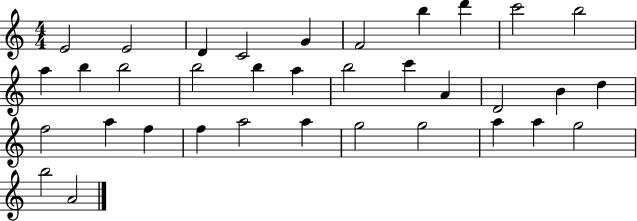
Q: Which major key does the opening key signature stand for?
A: C major